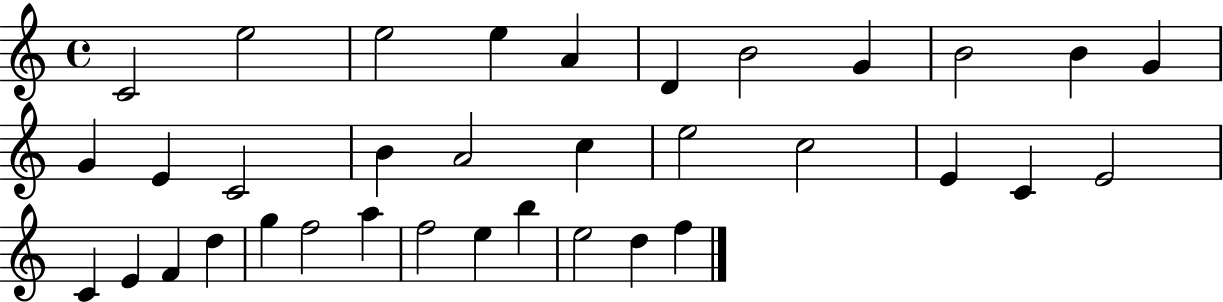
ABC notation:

X:1
T:
M:C
L:1/8
K:C
C4 e4 | e4 e2 A2 | D2 B4 G2 | B4 B2 G2 |
G2 E2 C4 | B2 A4 c2 | e4 c4 | E2 C2 E4 |
C2 E2 F2 d2 | g2 f4 a2 | f4 e2 b2 | e4 d2 f2 |]